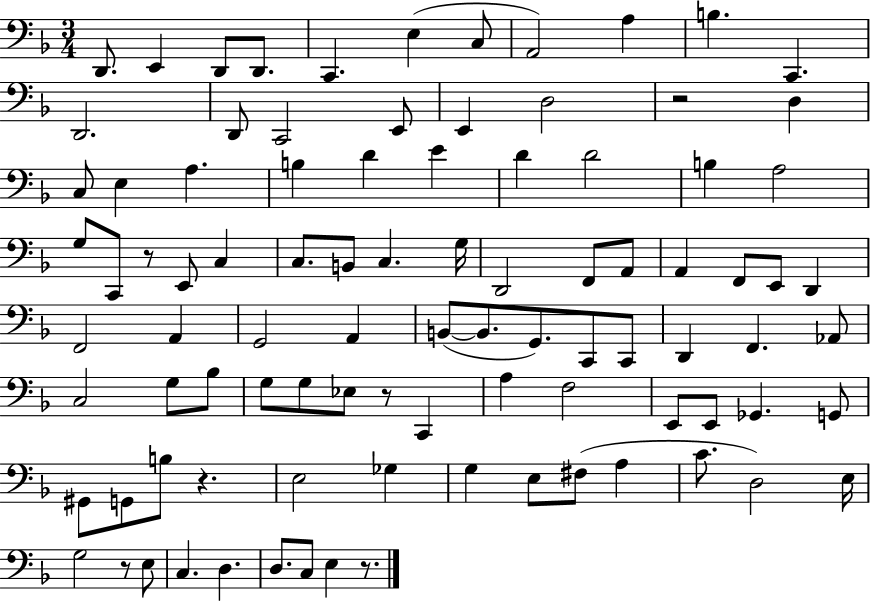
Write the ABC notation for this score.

X:1
T:
M:3/4
L:1/8
K:F clef=bass
D,,3/2 E,,2 D,, D,,3/2 | C,,3 (E,2 C, | A,,4) A,2 | =B,3 C,,3 |
D,,6 | D,, C,,4 E,, | E,,2 D,4 | z4 D,2 |
C, E,2 A,3 | =B,2 D2 E2 | D2 D4 | =B,2 A,4 |
G, C,, z E,, C,2 | C,3/2 =B,, C,3 G,/2 | D,,4 F,, A,, | A,,2 F,, E,, D,,2 |
F,,4 A,,2 | G,,4 A,,2 | (=B,,- =B,,3/2 G,,3/2) C,, C,, | D,,2 F,,3 _A,, |
C,4 G, B, | G, G, _E, z C,,2 | A,2 F,4 | E,, E,, _G,,3 =G,, |
^G,, =G,, =B, z3 | E,4 _G,2 | G,2 E, (^F, A,2 | C3/2 D,4) E,/2 |
G,4 z E, | C,3 D,3 | D,3/2 C, E,2 z3/2 |]